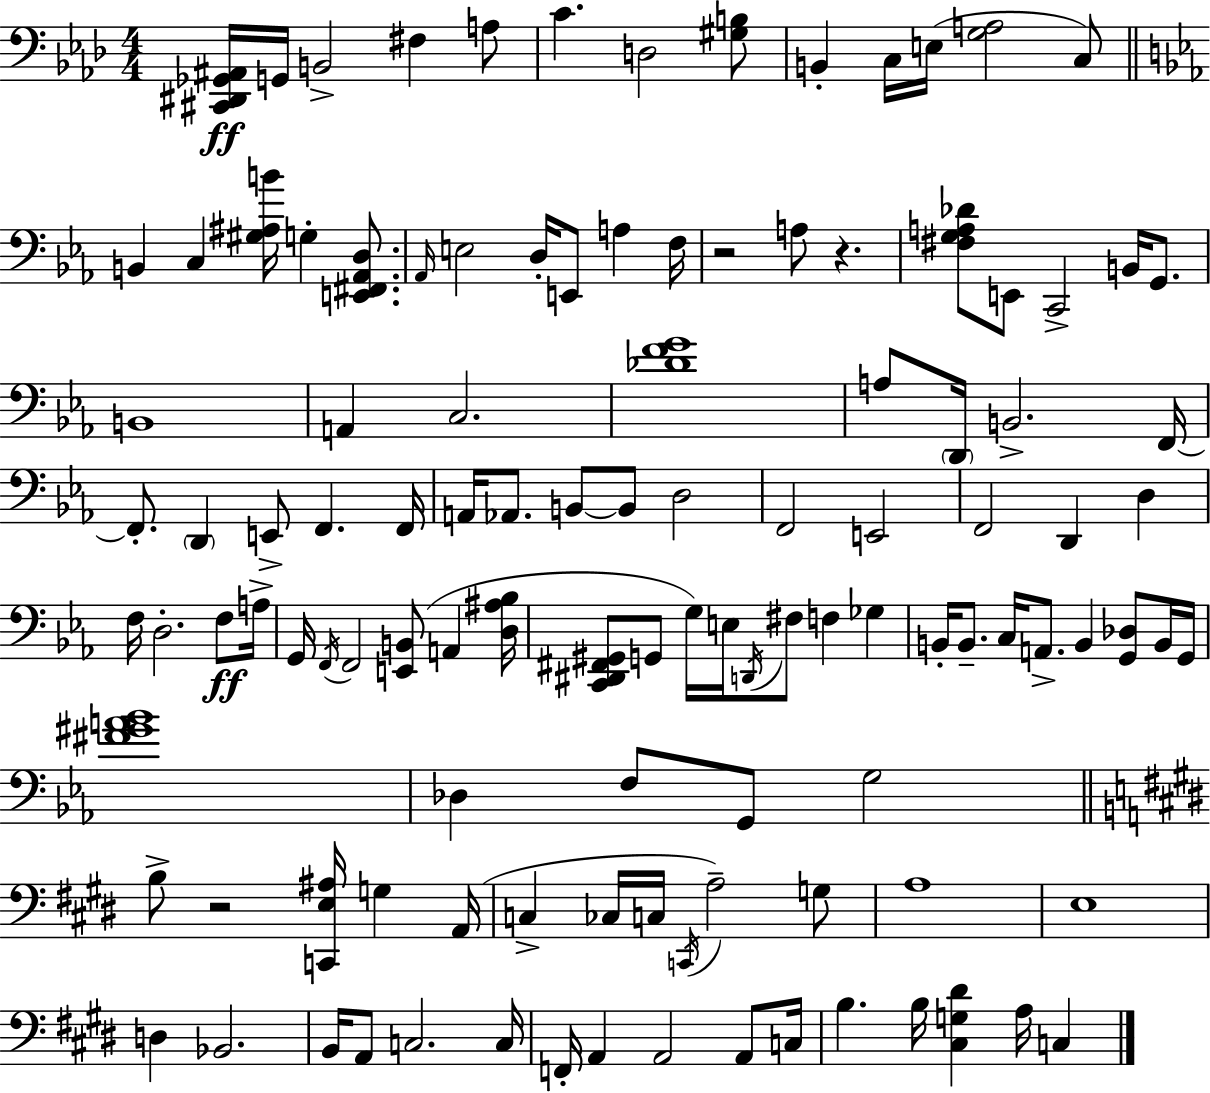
X:1
T:
M:4/4
L:1/8
K:Ab clef=bass
!ff![^C,,^D,,_G,,^A,,]/2 =G,,/2 !accent!=B,,4 ^F,2 =A, | C3 =D,4 [^G,=B,] | .=B,,2 C,/2 (=E,/2 [G,=A,]4 C,) ||
K:Cm clef=bass
=B,,2 C,2 [^G,^A,=B]/2 .=G,2 [=E,,^F,,_A,,D,]3/2 | {A,,/2} =E,4 .D,/2 =E,, =A,2 F,/2 | z4 =A, z3 | [^F,G,=A,_D] =E,, !accent!C,,4 =B,,/2 G,,3/2 |
=B,,8 | =A,,2 C,6 | [_DFG]8 | =A, D,,/2 !accent!=B,,6 F,,/2- |
.F,,3/2 D,,2 !accent!=E,, F,,3 F,,/2 | =A,,/2 _A,,3/2 =B,,- =B,, D,4 | F,,4 =E,,4 | F,,4 D,,2 D,2 |
F,/2 .D,6 !ff!F, !accent!=A,/2 | G,,/2 {/F,,/2} F,,4 ([=E,,=B,,] =A,,2 [D,^A,_B,]/2 | [C,,^D,,^F,,^G,,] =G,, =G,/2) =E,/2 {/=D,,/2} ^F, =F,2 _G,2 | .=B,,/2 !tenuto!=B,,3/2 C,/2 !accent!=A,,3/2 =B,,2 [G,,_D,] =B,,/2 G,,/2 |
[^F^G=AB]8 | _D,2 F, G,, G,4 ||
K:E clef=bass
!accent!B, z4 [=C,,E,^A,]/2 =G,2 (=A,,/2 | !accent!=C,2 _C,/2 =C,/2 {/=C,,/2} !tenuto!A,4) =G, | A,8 | E,8 |
=D,2 _B,,6 | B,,/2 A,, =C,6 =C,/2 | .=F,,/2 A,,2 A,,4 A,, =C,/2 | B,3 B,/2 [C,=G,D]2 A,/2 =C,2 |]